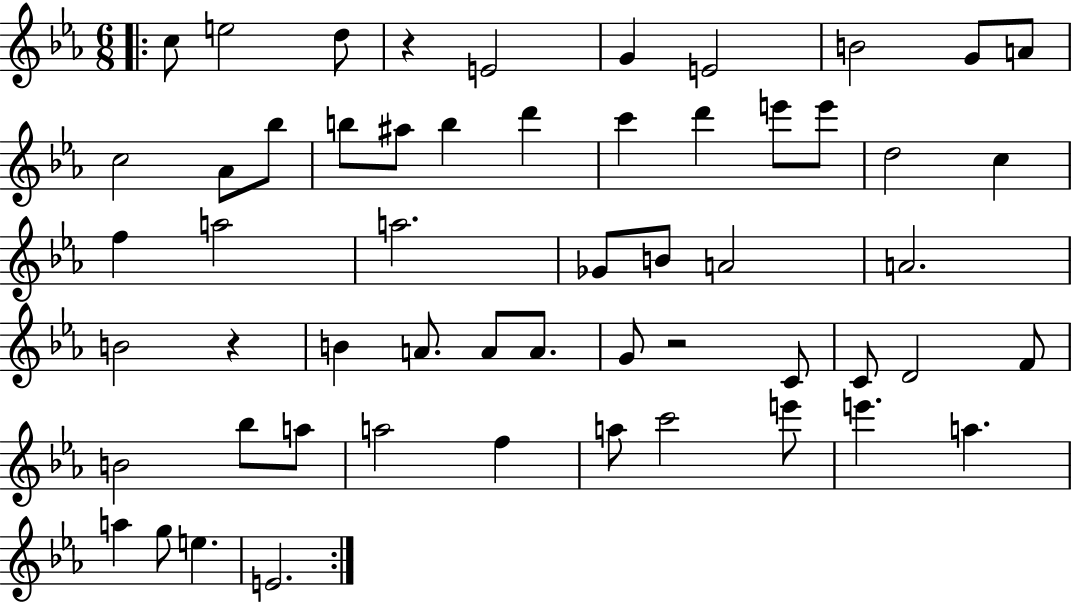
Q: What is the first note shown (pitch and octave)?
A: C5